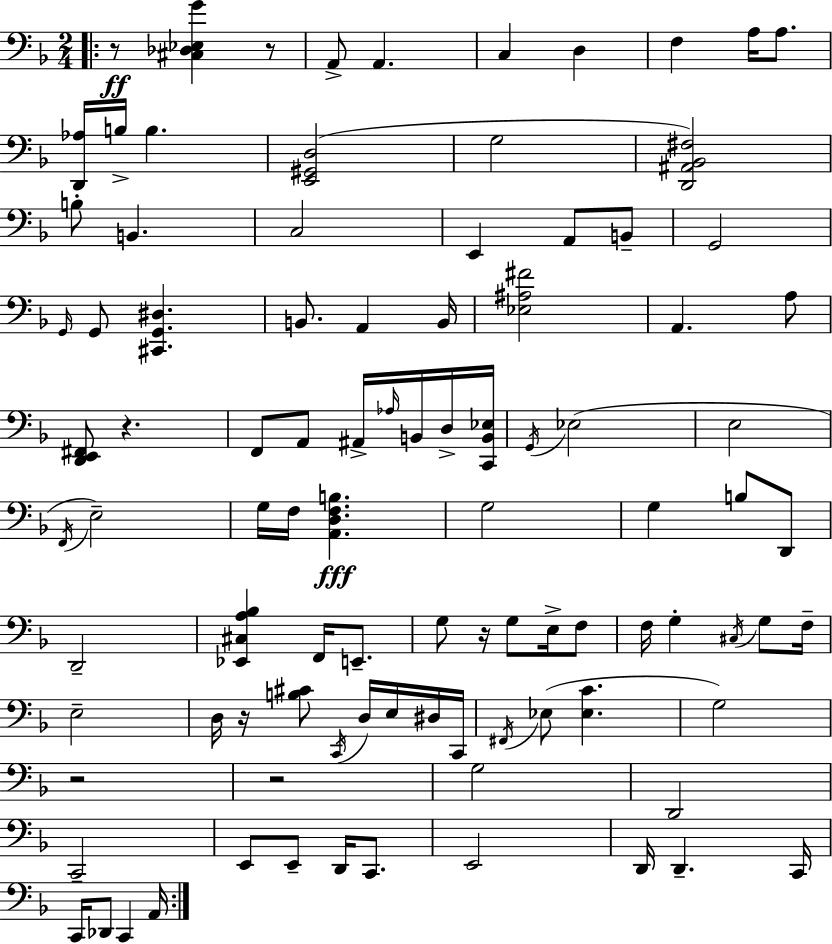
R/e [C#3,Db3,Eb3,G4]/q R/e A2/e A2/q. C3/q D3/q F3/q A3/s A3/e. [D2,Ab3]/s B3/s B3/q. [E2,G#2,D3]/h G3/h [D2,A#2,Bb2,F#3]/h B3/e B2/q. C3/h E2/q A2/e B2/e G2/h {G2/s} G2/e [C#2,G2,D#3]/q. B2/e. A2/q B2/s [Eb3,A#3,F#4]/h A2/q. A3/e [D2,E2,F#2]/e R/q. F2/e A2/e A#2/s {Ab3/s} B2/s D3/s [C2,B2,Eb3]/s {G2/s} Eb3/h E3/h {F2/s} E3/h G3/s F3/s [A2,D3,F3,B3]/q. G3/h G3/q B3/e D2/e D2/h [Eb2,C#3,A3,Bb3]/q F2/s E2/e. G3/e R/s G3/e E3/s F3/e F3/s G3/q {C#3/s} G3/e F3/s E3/h D3/s R/s [B3,C#4]/e {C2/s} D3/s E3/s D#3/s C2/s {F#2/s} Eb3/e [Eb3,C4]/q. G3/h R/h R/h G3/h D2/h C2/h E2/e E2/e D2/s C2/e. E2/h D2/s D2/q. C2/s C2/s Db2/e C2/q A2/s